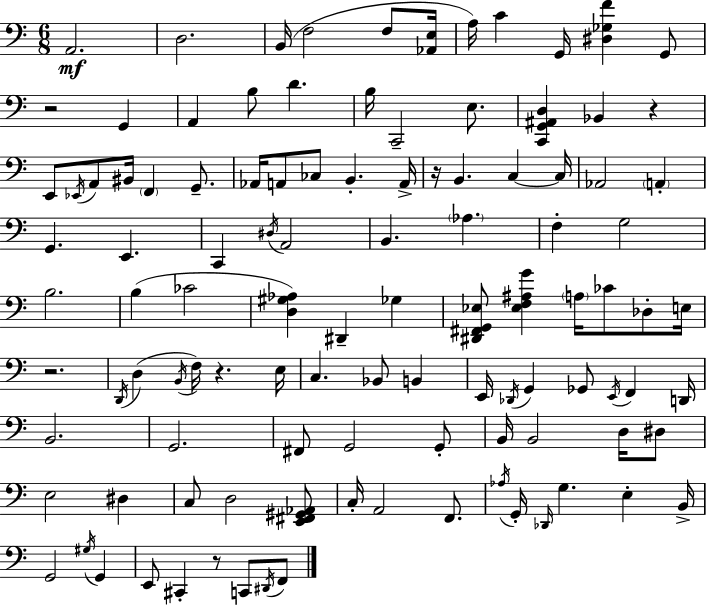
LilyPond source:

{
  \clef bass
  \numericTimeSignature
  \time 6/8
  \key c \major
  a,2.\mf | d2. | b,16( f2 f8 <aes, e>16 | a16) c'4 g,16 <dis ges f'>4 g,8 | \break r2 g,4 | a,4 b8 d'4. | b16 c,2-- e8. | <c, g, ais, d>4 bes,4 r4 | \break e,8 \acciaccatura { ees,16 } a,8 bis,16 \parenthesize f,4 g,8.-- | aes,16 a,8 ces8 b,4.-. a,16-> | r16 b,4. c4~ c16 | aes,2 \parenthesize a,4-. | \break g,4. e,4. | c,4 \acciaccatura { dis16 } a,2 | b,4. \parenthesize aes4. | f4-. g2 | \break b2. | b4( ces'2 | <d gis aes>4) dis,4-- ges4 | <dis, fis, g, ees>8 <ees f ais g'>4 \parenthesize a16 ces'8 des8-. e16 | \break r2. | \acciaccatura { d,16 }( d4 \acciaccatura { b,16 } f16) r4. e16 | c4. bes,8 b,4 | e,16 \acciaccatura { des,16 } g,4 ges,8 \acciaccatura { e,16 } f,4 d,16 | \break b,2. | g,2. | fis,8 g,2 g,8-. | b,16 b,2 d16 dis8 | \break e2 dis4 | c8 d2 <e, fis, gis, aes,>8 | c16-. a,2 f,8. | \acciaccatura { aes16 } g,16-. \grace { des,16 } g4. e4-. b,16-> | \break g,2 \acciaccatura { gis16 } g,4 | e,8 cis,4-. r8 c,8 \acciaccatura { dis,16 } f,8 | \bar "|."
}